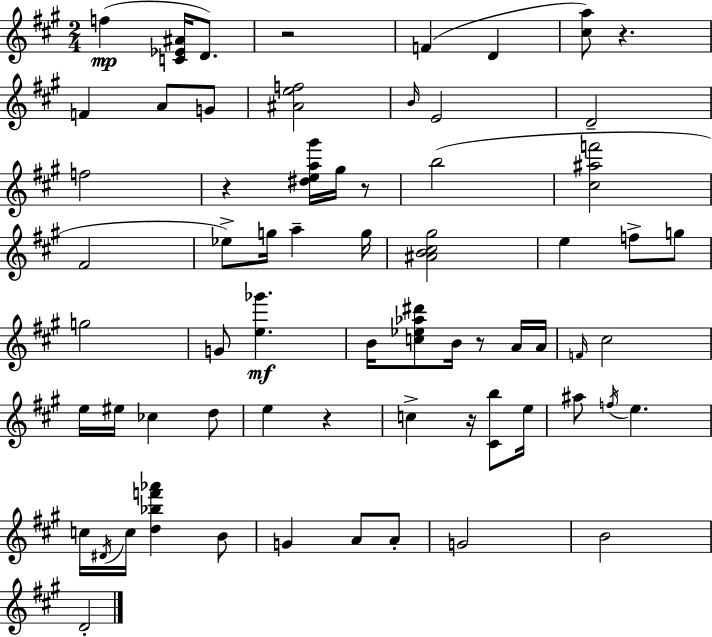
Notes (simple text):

F5/q [C4,Eb4,A#4]/s D4/e. R/h F4/q D4/q [C#5,A5]/e R/q. F4/q A4/e G4/e [A#4,E5,F5]/h {B4/s} E4/h D4/h F5/h R/q [D#5,E5,A5,G#6]/s G#5/s R/e B5/h [C#5,A#5,F6]/h F#4/h Eb5/e G5/s A5/q G5/s [A#4,B4,C#5,G#5]/h E5/q F5/e G5/e G5/h G4/e [E5,Gb6]/q. B4/s [C5,Eb5,Ab5,D#6]/e B4/s R/e A4/s A4/s {F4/s} C#5/h E5/s E#5/s Cb5/q D5/e E5/q R/q C5/q R/s [C#4,B5]/e E5/s A#5/e {F5/s} E5/q. C5/s {D#4/s} C5/s [D5,Bb5,F6,Ab6]/q B4/e G4/q A4/e A4/e G4/h B4/h D4/h